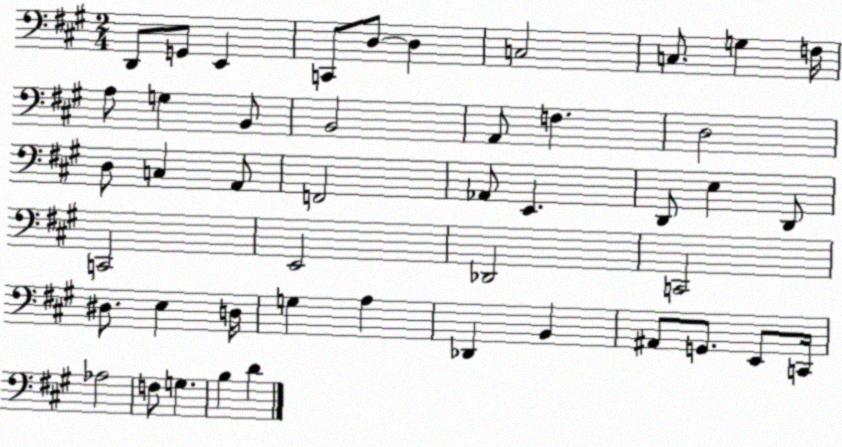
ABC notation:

X:1
T:
M:2/4
L:1/8
K:A clef=bass
D,, =G,, E,,2 | =C,, D,- D,2 | =C,4 | =C,3/2 =G,2 =F,/2 |
A, =G,2 B,, | B,,4 | A,, =F,3 | D,4 |
D, =C,2 A,, | =F,,4 | _A,, E,,3 | D,, E,2 D,, |
=C,,4 | E,,4 | _D,,4 | =C,,4 |
^D,3/2 E,2 =D,/2 | =G,2 A,2 | _D,,2 B,,2 | ^A,, =G,,3/2 E,, =C,,/2 |
_A,4 | =F, =G,3 | B,2 D2 |]